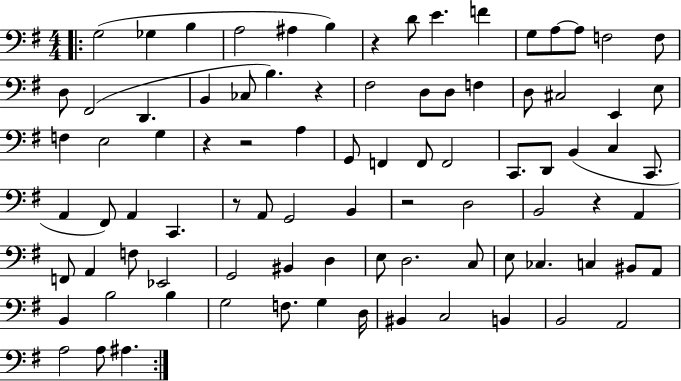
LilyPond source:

{
  \clef bass
  \numericTimeSignature
  \time 4/4
  \key g \major
  \repeat volta 2 { \bar ".|:" g2( ges4 b4 | a2 ais4 b4) | r4 d'8 e'4. f'4 | g8 a8~ a8 f2 f8 | \break d8 fis,2( d,4. | b,4 ces8 b4.) r4 | fis2 d8 d8 f4 | d8 cis2 e,4 e8 | \break f4 e2 g4 | r4 r2 a4 | g,8 f,4 f,8 f,2 | c,8. d,8 b,4( c4 c,8. | \break a,4 fis,8) a,4 c,4. | r8 a,8 g,2 b,4 | r2 d2 | b,2 r4 a,4 | \break f,8 a,4 f8 ees,2 | g,2 bis,4 d4 | e8 d2. c8 | e8 ces4. c4 bis,8 a,8 | \break b,4 b2 b4 | g2 f8. g4 d16 | bis,4 c2 b,4 | b,2 a,2 | \break a2 a8 ais4. | }
}